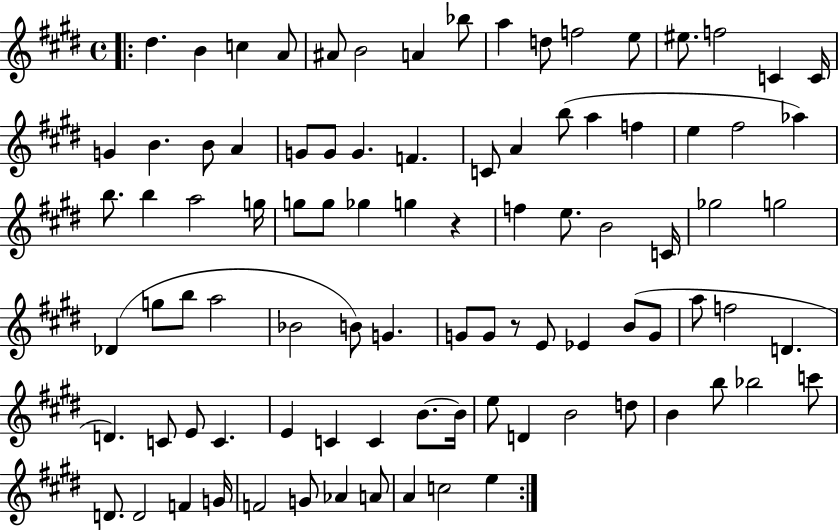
{
  \clef treble
  \time 4/4
  \defaultTimeSignature
  \key e \major
  \repeat volta 2 { \bar ".|:" dis''4. b'4 c''4 a'8 | ais'8 b'2 a'4 bes''8 | a''4 d''8 f''2 e''8 | eis''8. f''2 c'4 c'16 | \break g'4 b'4. b'8 a'4 | g'8 g'8 g'4. f'4. | c'8 a'4 b''8( a''4 f''4 | e''4 fis''2 aes''4) | \break b''8. b''4 a''2 g''16 | g''8 g''8 ges''4 g''4 r4 | f''4 e''8. b'2 c'16 | ges''2 g''2 | \break des'4( g''8 b''8 a''2 | bes'2 b'8) g'4. | g'8 g'8 r8 e'8 ees'4 b'8( g'8 | a''8 f''2 d'4. | \break d'4.) c'8 e'8 c'4. | e'4 c'4 c'4 b'8.~ b'16 | e''8 d'4 b'2 d''8 | b'4 b''8 bes''2 c'''8 | \break d'8. d'2 f'4 g'16 | f'2 g'8 aes'4 a'8 | a'4 c''2 e''4 | }
}